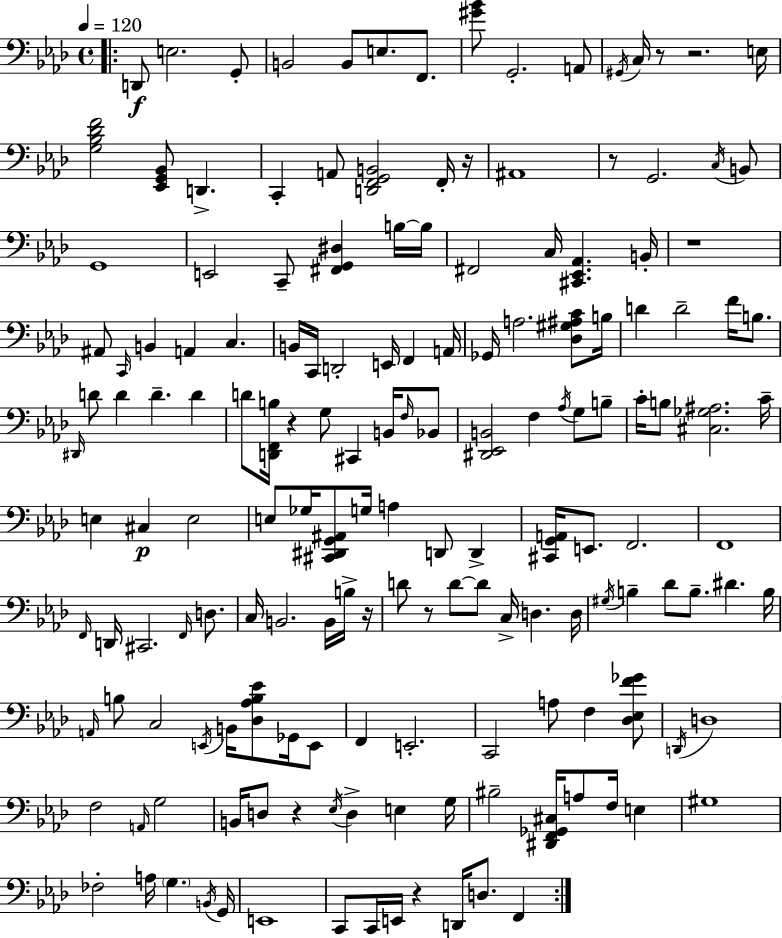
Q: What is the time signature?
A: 4/4